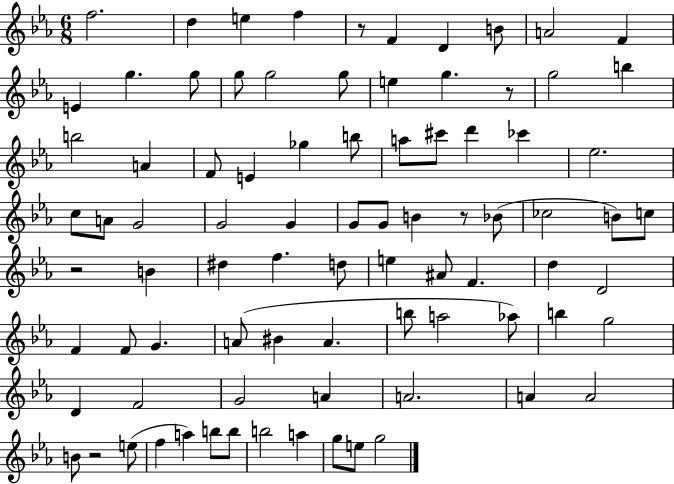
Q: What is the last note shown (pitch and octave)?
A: G5